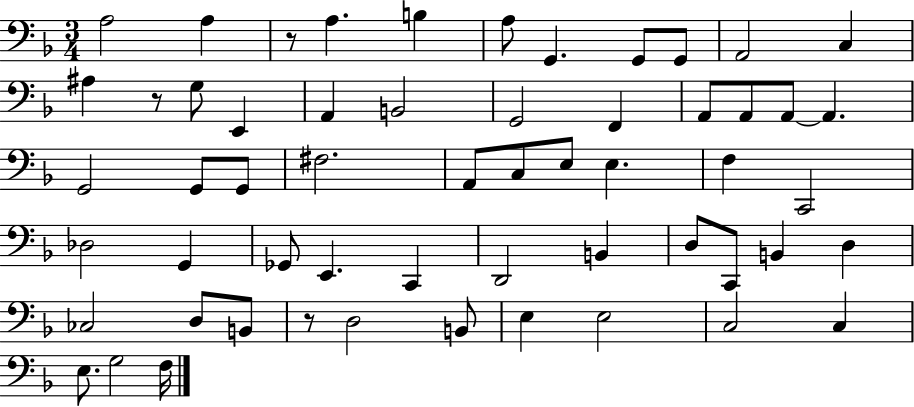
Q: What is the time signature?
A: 3/4